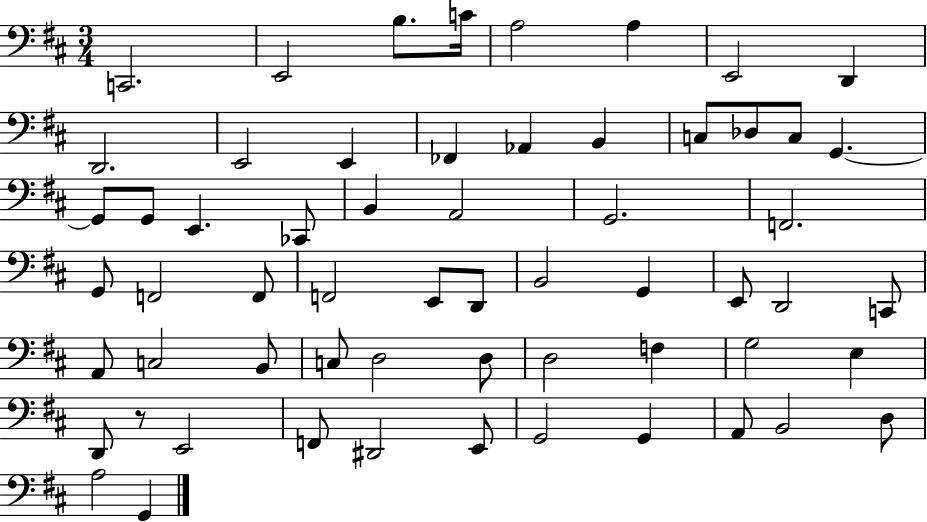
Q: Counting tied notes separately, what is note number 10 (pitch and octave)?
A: E2